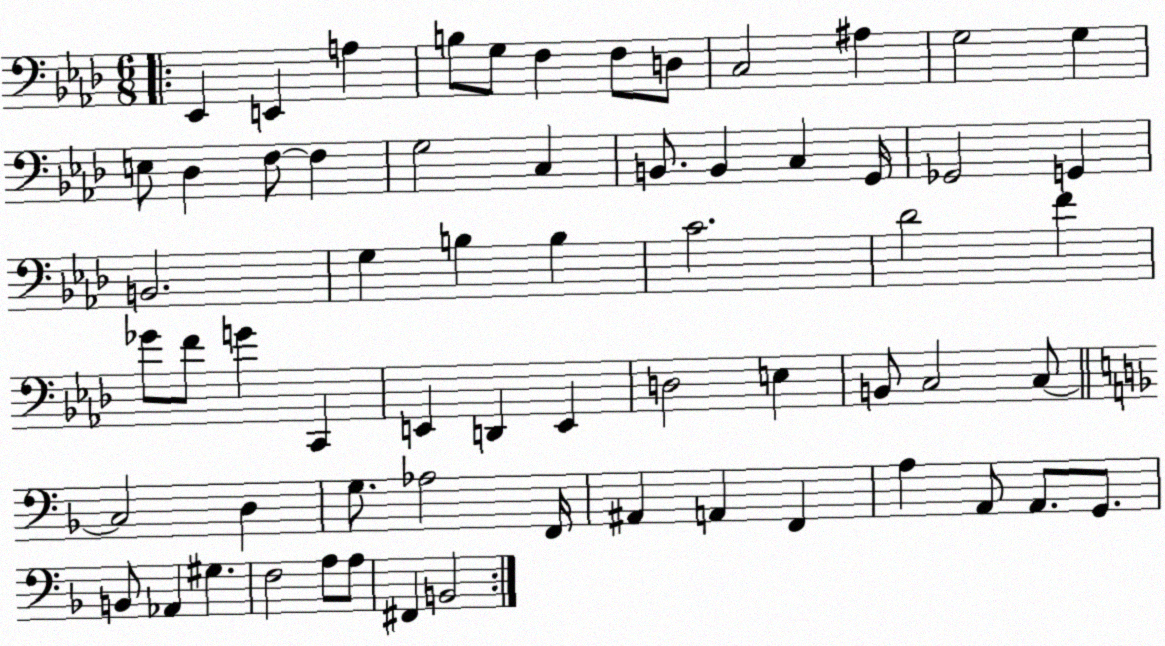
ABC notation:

X:1
T:
M:6/8
L:1/8
K:Ab clef=bass
|: E,,2 =E,,2 =A,2 | =B, G, F,2 F, =D, | C,4 ^A,2 | G,4 G,2 |
=E, D,2 F,- F,2 | G,4 C,2 | =B,,3/2 =B,,2 C,2 G,,/2 | _G,,4 =G,,2 |
=B,,6 | G,2 =B,2 =B,2 | C6 | D4 F2 |
_G F =G2 C,,2 | =E,,2 =D,,2 =E,,2 | =D,4 =E,2 | =B,, C,4 C,- ||
K:Dm clef=bass
C,4 D,2 | G,3/2 _A,4 F,,/2 | ^A,,2 =A,,2 F,,2 | A,2 A,, A,,3/2 G,,3/2 |
=B,, _A,,2 ^G,3 | F,4 A, A, | ^F,,2 =B,,4 :|